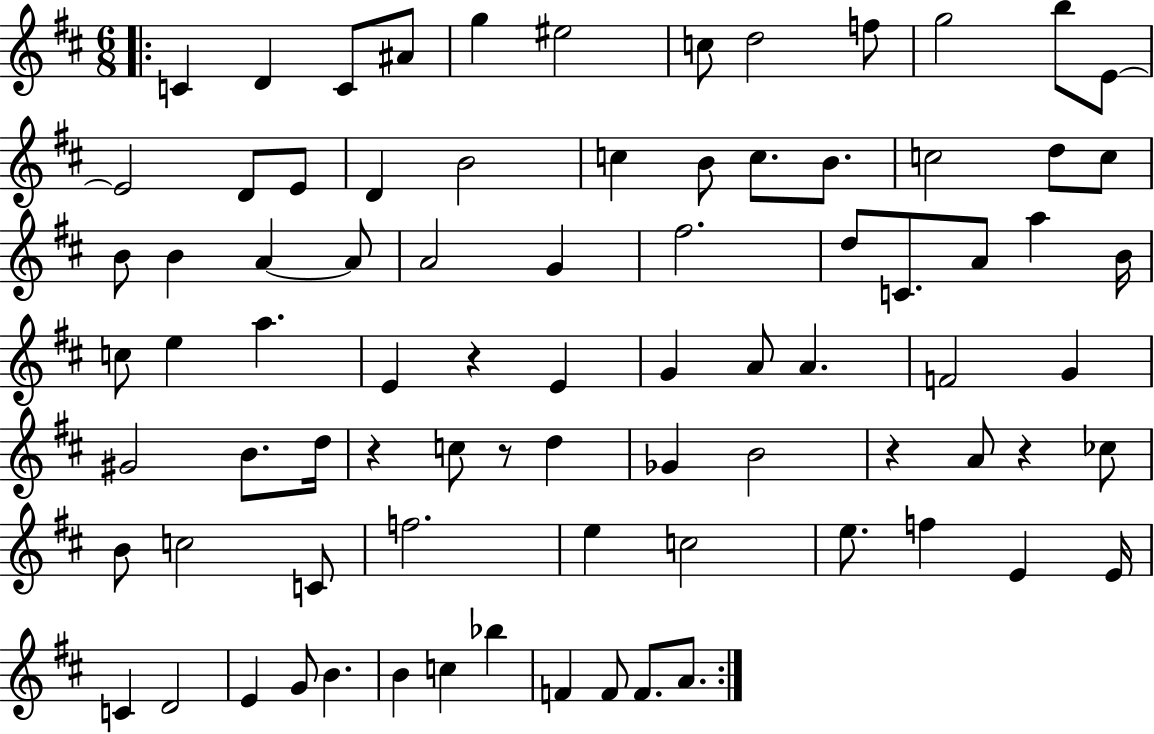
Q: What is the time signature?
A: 6/8